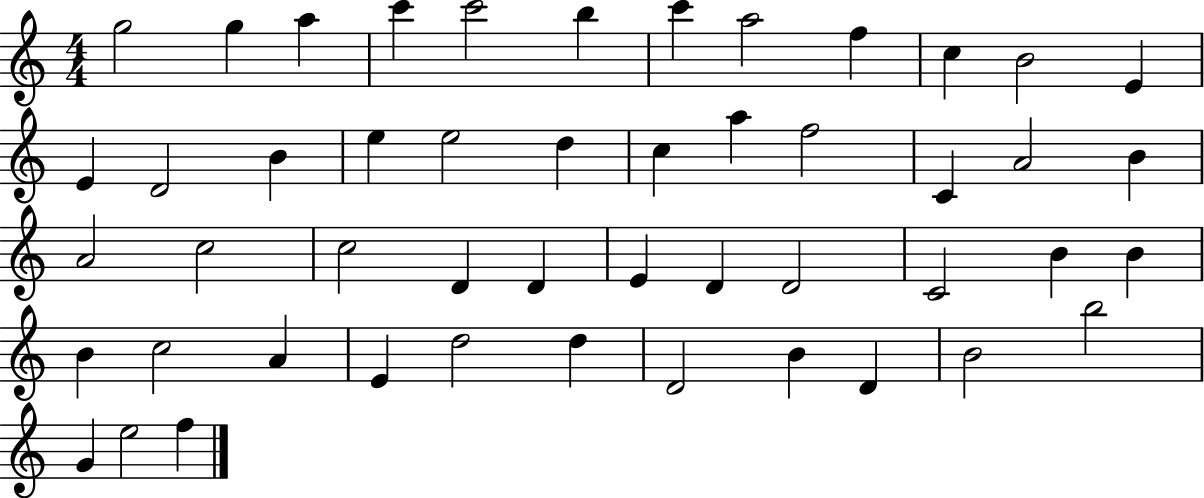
{
  \clef treble
  \numericTimeSignature
  \time 4/4
  \key c \major
  g''2 g''4 a''4 | c'''4 c'''2 b''4 | c'''4 a''2 f''4 | c''4 b'2 e'4 | \break e'4 d'2 b'4 | e''4 e''2 d''4 | c''4 a''4 f''2 | c'4 a'2 b'4 | \break a'2 c''2 | c''2 d'4 d'4 | e'4 d'4 d'2 | c'2 b'4 b'4 | \break b'4 c''2 a'4 | e'4 d''2 d''4 | d'2 b'4 d'4 | b'2 b''2 | \break g'4 e''2 f''4 | \bar "|."
}